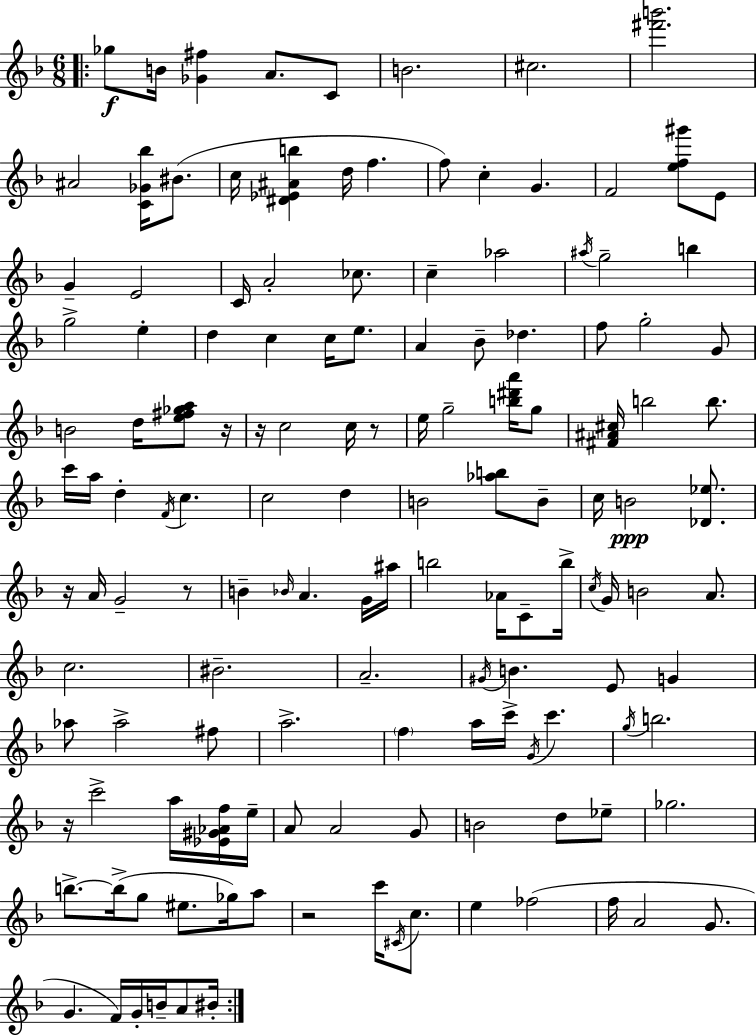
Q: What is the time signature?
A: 6/8